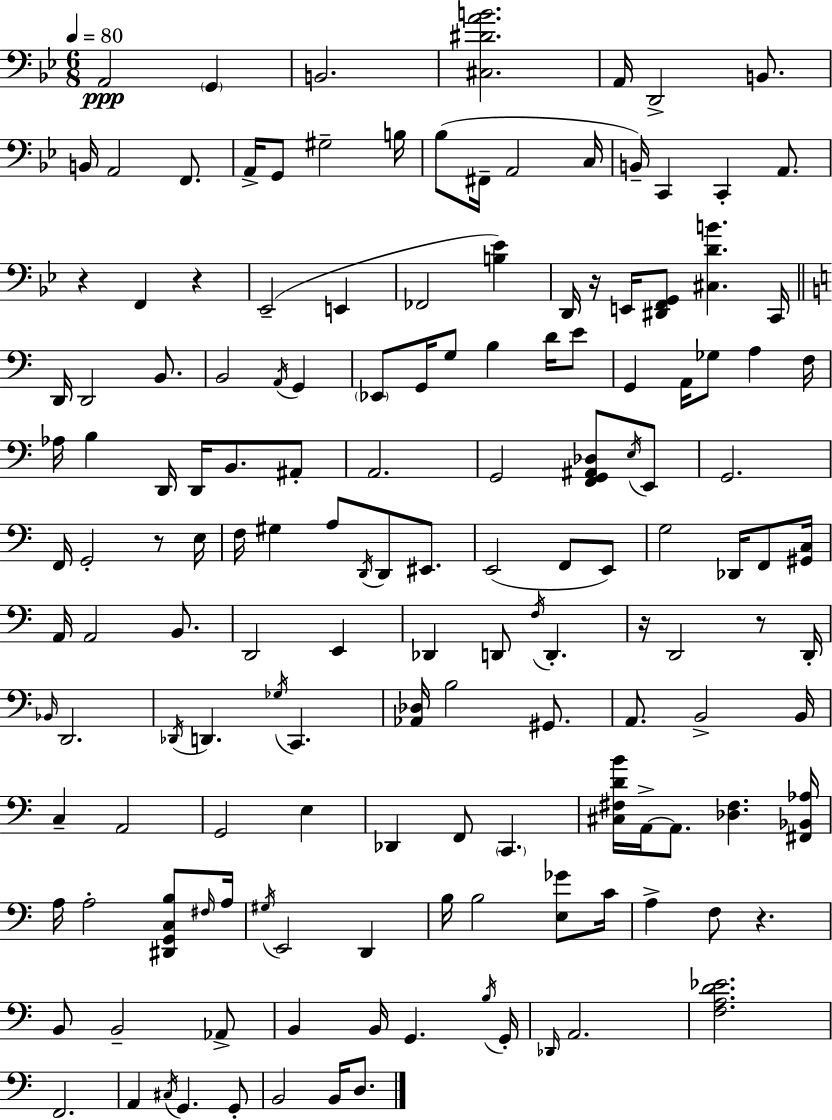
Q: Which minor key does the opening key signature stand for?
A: G minor